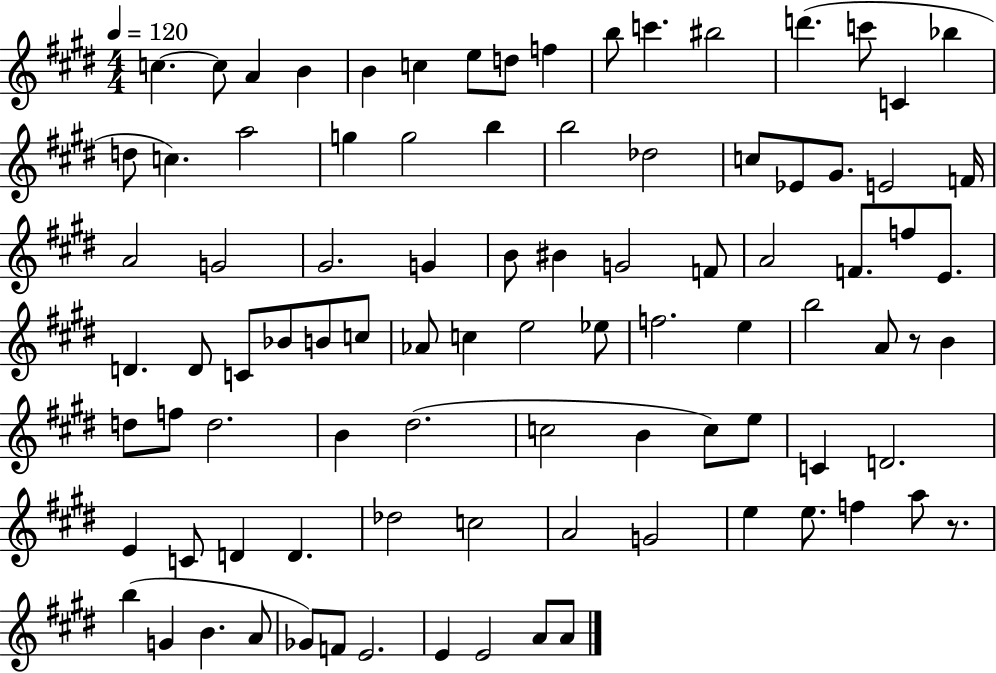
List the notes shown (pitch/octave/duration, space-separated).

C5/q. C5/e A4/q B4/q B4/q C5/q E5/e D5/e F5/q B5/e C6/q. B#5/h D6/q. C6/e C4/q Bb5/q D5/e C5/q. A5/h G5/q G5/h B5/q B5/h Db5/h C5/e Eb4/e G#4/e. E4/h F4/s A4/h G4/h G#4/h. G4/q B4/e B#4/q G4/h F4/e A4/h F4/e. F5/e E4/e. D4/q. D4/e C4/e Bb4/e B4/e C5/e Ab4/e C5/q E5/h Eb5/e F5/h. E5/q B5/h A4/e R/e B4/q D5/e F5/e D5/h. B4/q D#5/h. C5/h B4/q C5/e E5/e C4/q D4/h. E4/q C4/e D4/q D4/q. Db5/h C5/h A4/h G4/h E5/q E5/e. F5/q A5/e R/e. B5/q G4/q B4/q. A4/e Gb4/e F4/e E4/h. E4/q E4/h A4/e A4/e